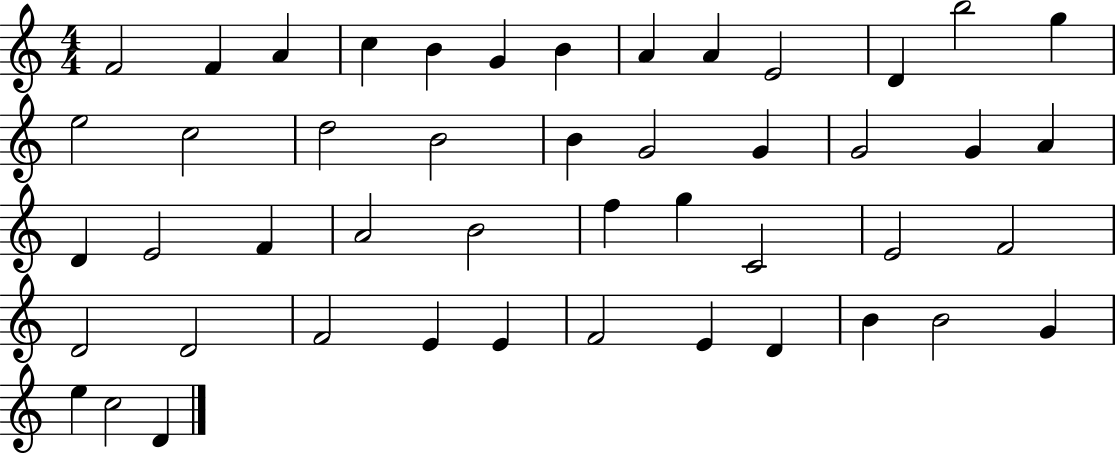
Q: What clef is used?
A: treble